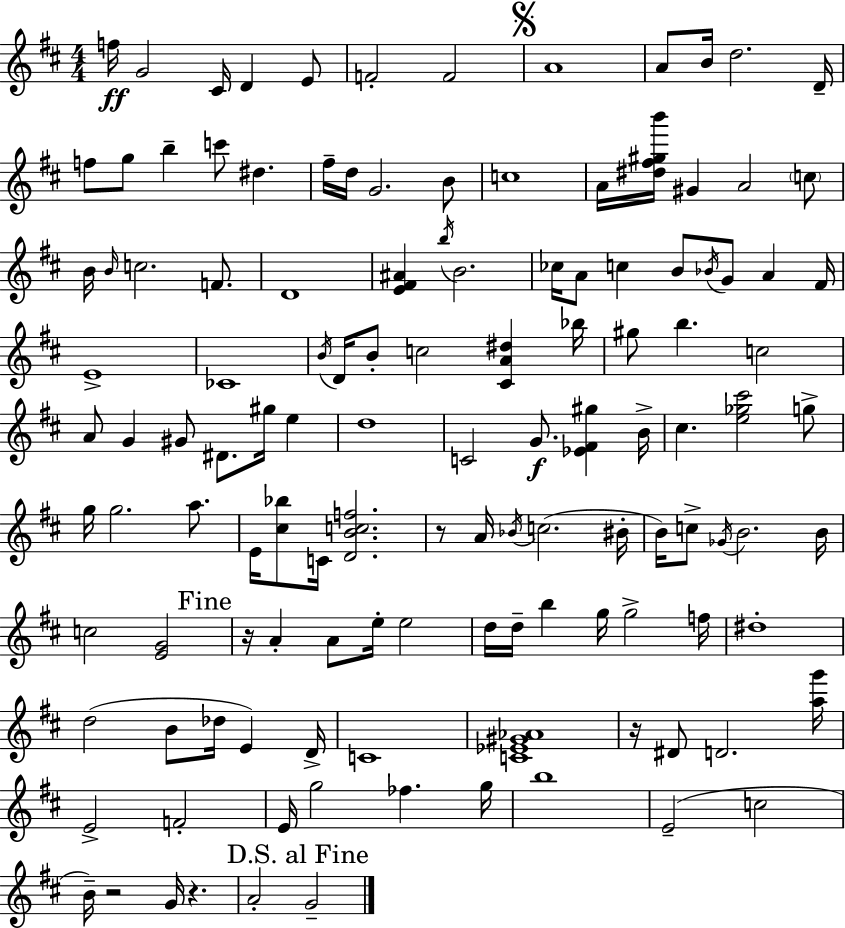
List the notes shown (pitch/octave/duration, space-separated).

F5/s G4/h C#4/s D4/q E4/e F4/h F4/h A4/w A4/e B4/s D5/h. D4/s F5/e G5/e B5/q C6/e D#5/q. F#5/s D5/s G4/h. B4/e C5/w A4/s [D#5,F#5,G#5,B6]/s G#4/q A4/h C5/e B4/s {B4/s} C5/h. F4/e. D4/w [E4,F#4,A#4]/q {B5/s} B4/h. Cb5/s A4/e C5/q B4/e {Bb4/s} G4/e A4/q F#4/s E4/w Cb4/w {B4/s} D4/s B4/e C5/h [C#4,A4,D#5]/q Bb5/s G#5/e B5/q. C5/h A4/e G4/q G#4/e D#4/e. G#5/s E5/q D5/w C4/h G4/e. [Eb4,F#4,G#5]/q B4/s C#5/q. [E5,Gb5,C#6]/h G5/e G5/s G5/h. A5/e. E4/s [C#5,Bb5]/e C4/s [D4,B4,C5,F5]/h. R/e A4/s {Bb4/s} C5/h. B#4/s B4/s C5/e {Gb4/s} B4/h. B4/s C5/h [E4,G4]/h R/s A4/q A4/e E5/s E5/h D5/s D5/s B5/q G5/s G5/h F5/s D#5/w D5/h B4/e Db5/s E4/q D4/s C4/w [C4,Eb4,G#4,Ab4]/w R/s D#4/e D4/h. [A5,G6]/s E4/h F4/h E4/s G5/h Fb5/q. G5/s B5/w E4/h C5/h B4/s R/h G4/s R/q. A4/h G4/h